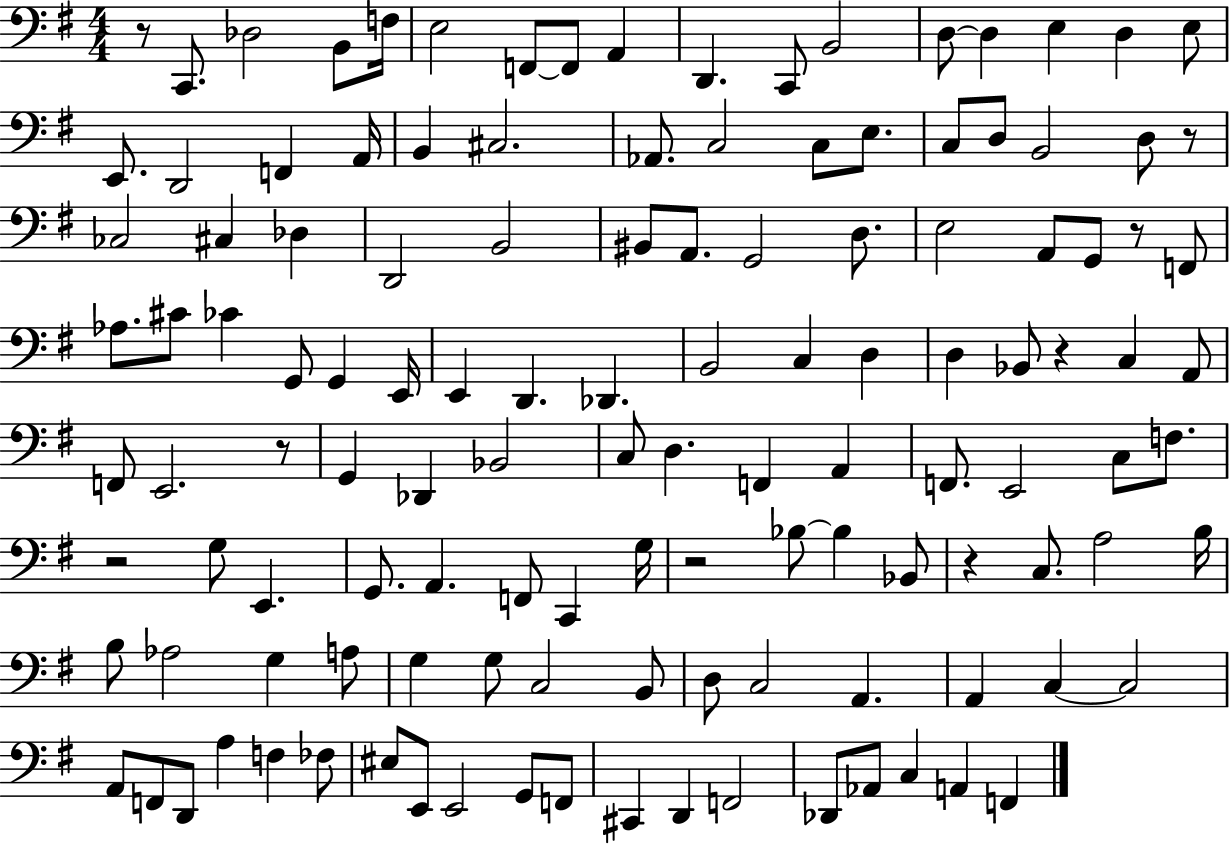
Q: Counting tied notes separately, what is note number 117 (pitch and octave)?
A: A2